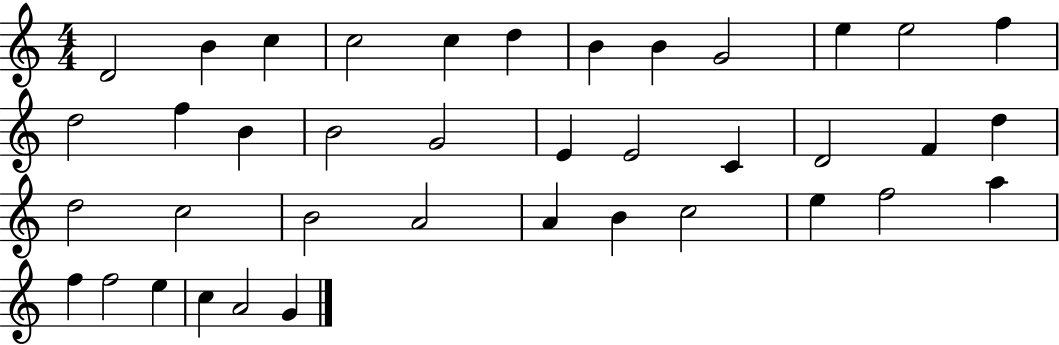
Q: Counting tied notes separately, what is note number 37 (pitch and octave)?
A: C5